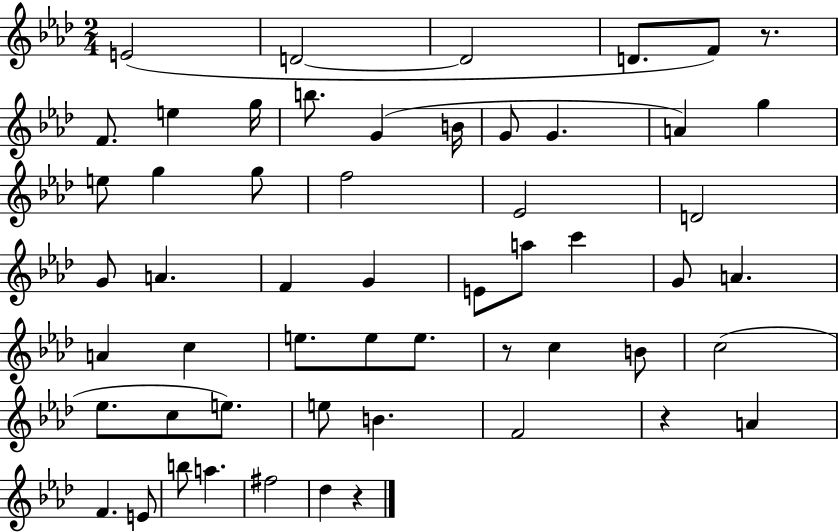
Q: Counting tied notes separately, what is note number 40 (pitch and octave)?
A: C5